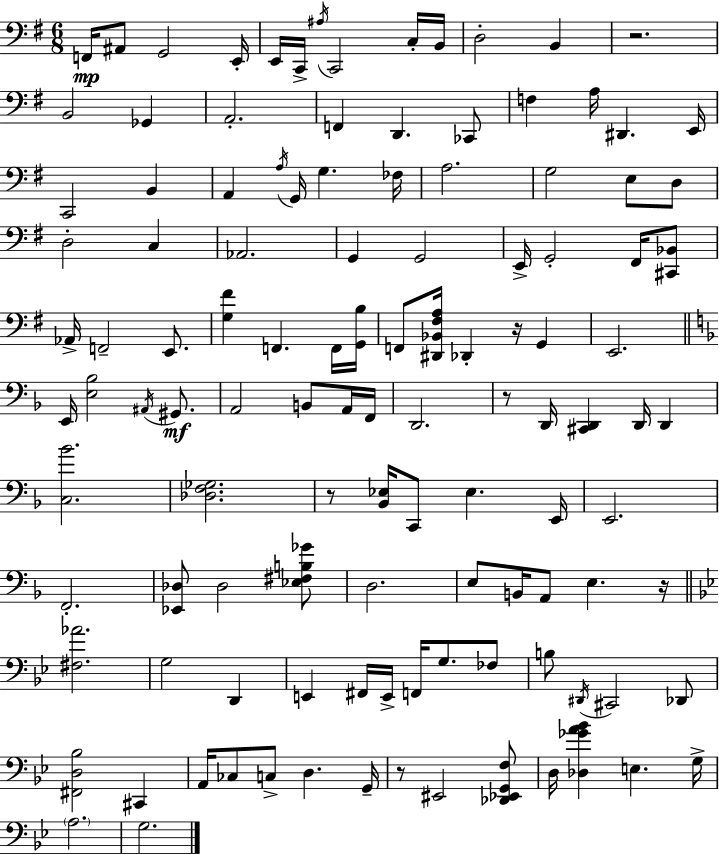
X:1
T:
M:6/8
L:1/8
K:G clef=bass
!mp!=F,,/2 ^A,, G,,4 .E,,/2 | E,,/2 !accent!C,,/2 {/^A,/2} C,,4 .C,/2 B,,/2 | .D,4 B,,2 | z6 |
B,,4 _G,,2 | .A,,6 | =F,,2 D,,3 _C,, | =F,2 A,/2 ^D,,3 E,,/2 |
C,,4 B,,2 | A,,2 {/A,/2} G,,/2 G,3 _F,/2 | A,6 | G,4 E, D, |
.D,4 C,2 | _A,,6 | G,,2 G,,4 | !accent!E,,/2 .G,,4 F,,/2 [^C,,_B,,] |
!accent!_A,,/2 !tenuto!=F,,4 E,,3/2 | [G,F]2 =F,,3 =F,,/2 [G,,B,]/2 | =F,, [^D,,_B,,^F,A,]/2 ._D,,2 z/2 G,,2 | E,,6 ||
K:Dm clef=bass
E,,/2 [E,B,]4 {/^A,,/2} !mf!^G,,3/2 | A,,4 =B,, A,,/2 F,,/2 | D,,6 | z D,,/2 [^C,,D,,]2 D,,/2 D,,2 |
[C,B]6 | [_D,F,_G,]6 | z [B,,_E,]/2 C,, _E,3 =E,,/2 | E,,6 |
.F,,6 | [_E,,_D,] _D,4 [_E,^F,=B,_G] | D,6 | E, =B,,/2 A,, E,3 z/2 ||
K:Bb clef=bass
[^F,_A]6 | G,4 D,,2 | =E,,2 ^F,,/2 !accent!=E,,/2 =F,,/2 G,3/2 _F, | =B, {/^D,,/2} ^C,,4 _D,, |
[^F,,D,B,]4 ^C,,2 | A,,/2 _C, !accent!=C, D,3 !tenuto!G,,/2 | z ^E,,4 [_D,,_E,,G,,F,] | D,/2 [_D,_GAB]2 =E,3 !accent!=G,/2 |
A,6 | G,6 |]